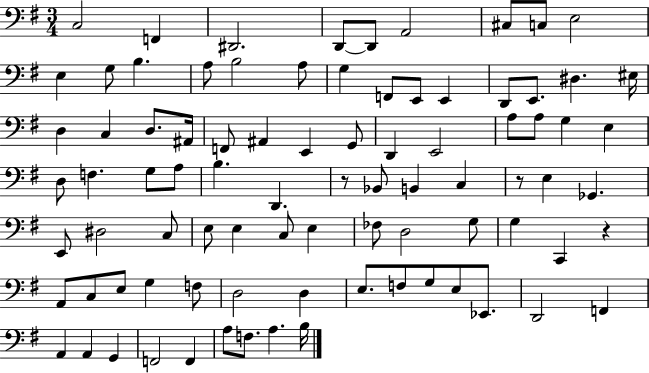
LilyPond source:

{
  \clef bass
  \numericTimeSignature
  \time 3/4
  \key g \major
  c2 f,4 | dis,2. | d,8~ d,8 a,2 | cis8 c8 e2 | \break e4 g8 b4. | a8 b2 a8 | g4 f,8 e,8 e,4 | d,8 e,8. dis4. eis16 | \break d4 c4 d8. ais,16 | f,8 ais,4 e,4 g,8 | d,4 e,2 | a8 a8 g4 e4 | \break d8 f4. g8 a8 | b4. d,4. | r8 bes,8 b,4 c4 | r8 e4 ges,4. | \break e,8 dis2 c8 | e8 e4 c8 e4 | fes8 d2 g8 | g4 c,4 r4 | \break a,8 c8 e8 g4 f8 | d2 d4 | e8. f8 g8 e8 ees,8. | d,2 f,4 | \break a,4 a,4 g,4 | f,2 f,4 | a8 f8. a4. b16 | \bar "|."
}